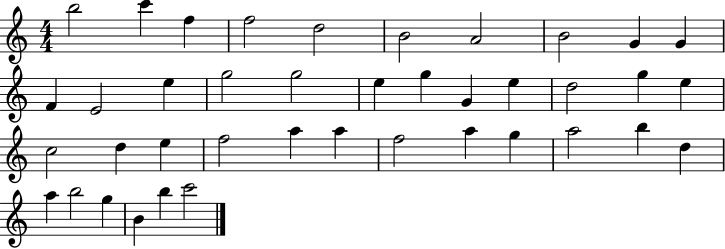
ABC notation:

X:1
T:
M:4/4
L:1/8
K:C
b4 c'2 f2 | f4 d4 | B4 A4 | B4 G2 G2 |
F2 E4 e2 | g4 g4 | e2 g2 G2 e2 | d4 g2 e2 |
c4 d2 e2 | f4 a2 a2 | f4 a2 g2 | a4 b2 d2 |
a2 b4 g2 | B2 b2 c'4 |]